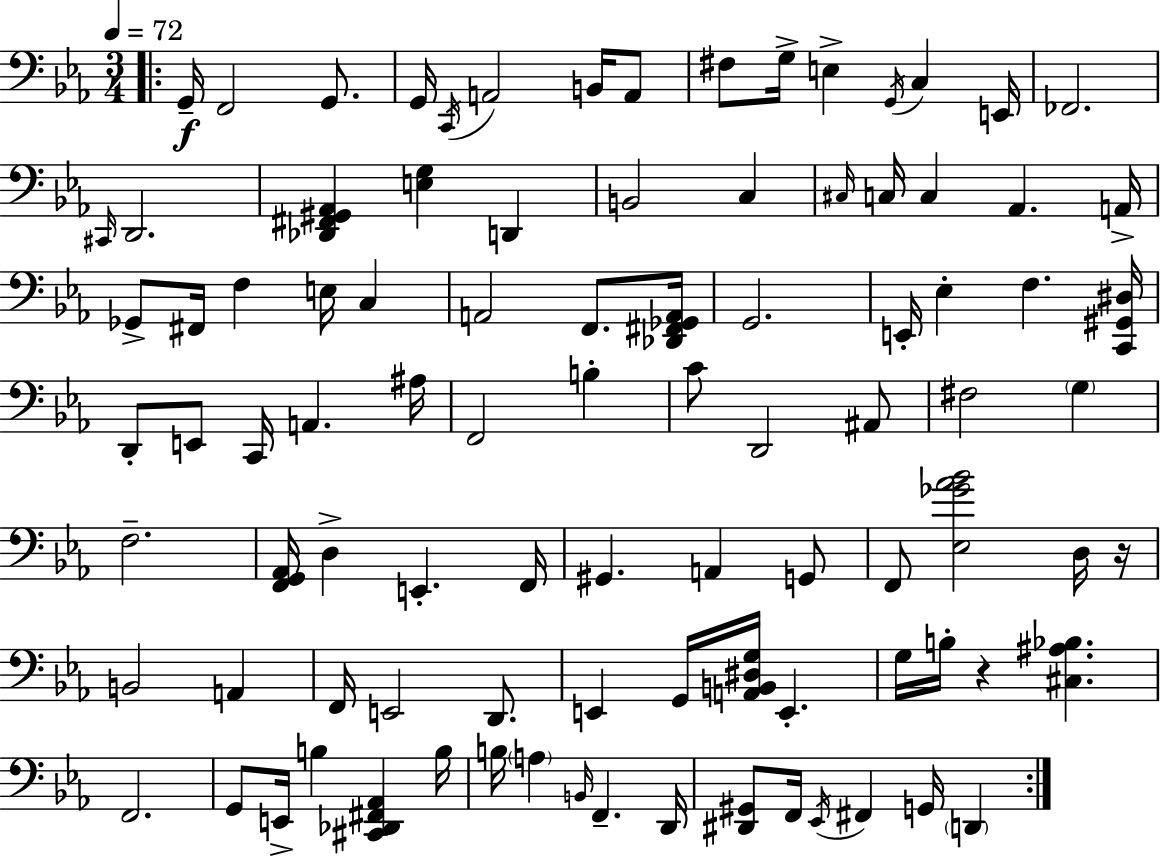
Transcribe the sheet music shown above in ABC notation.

X:1
T:
M:3/4
L:1/8
Q:1/4=72
K:Eb clef=bass
|: !f!!tenuto!G,,/2 F,,4 G,,3/2 | G,,/2 {/C,,/2} =A,,4 =B,,/2 =A,, | ^F, !accent!G,/2 !accent!=E,2 {/G,,/2} C,2 =E,,/2 | _F,,6 |
{^C,,/2} D,,6 | [_D,,^F,,^G,,A,,]2 [=E,=G,]2 =D,,2 | =B,,4 C,2 | {^C,/2} =C,/2 =C,2 A,,3 !accent!=A,,/2 |
!accent!_G,, ^F,,/2 =F,2 =E,/2 C,2 | =A,,4 F,,3/2 [_D,,^F,,_G,,=A,,]/2 | G,,6 | .=E,,/2 ._E,2 F,3 [C,,^G,,^D,]/2 |
.D,, =E,, C,,/2 =A,,3 ^A,/2 | F,,4 .=B,2 | C D,,4 ^A,, | ^F,4 G,2 |
!tenuto!F,6 | [F,,G,,A,,]/2 !accent!D,2 .=E,,3 F,,/2 | ^G,,3 =A,,2 =G,, | F,, [E,_GAB]4 D,/2 z/2 |
=B,,4 =A,,2 | F,,/2 =E,,4 D,,3/2 | =E,,2 G,,/2 [=A,,=B,,^D,G,]/2 .=E,,3 | G,/2 .=B,/2 z2 [^C,^A,_B,]3 |
F,,6 | G,, !accent!=E,,/2 =B,2 [^C,,_D,,^F,,A,,]2 =B,/2 | =B,/2 =A,2 {=B,,/2} !tenuto!F,,3 D,,/2 | [^D,,^G,,] F,,/2 {/E,,/2} ^F,,2 =G,,/2 =D,,2 :|